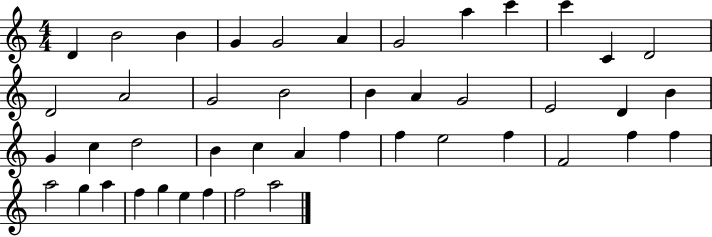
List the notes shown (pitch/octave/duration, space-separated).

D4/q B4/h B4/q G4/q G4/h A4/q G4/h A5/q C6/q C6/q C4/q D4/h D4/h A4/h G4/h B4/h B4/q A4/q G4/h E4/h D4/q B4/q G4/q C5/q D5/h B4/q C5/q A4/q F5/q F5/q E5/h F5/q F4/h F5/q F5/q A5/h G5/q A5/q F5/q G5/q E5/q F5/q F5/h A5/h